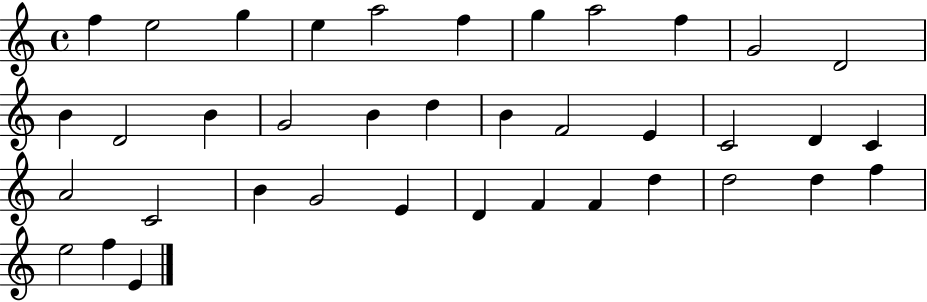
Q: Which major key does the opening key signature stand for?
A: C major